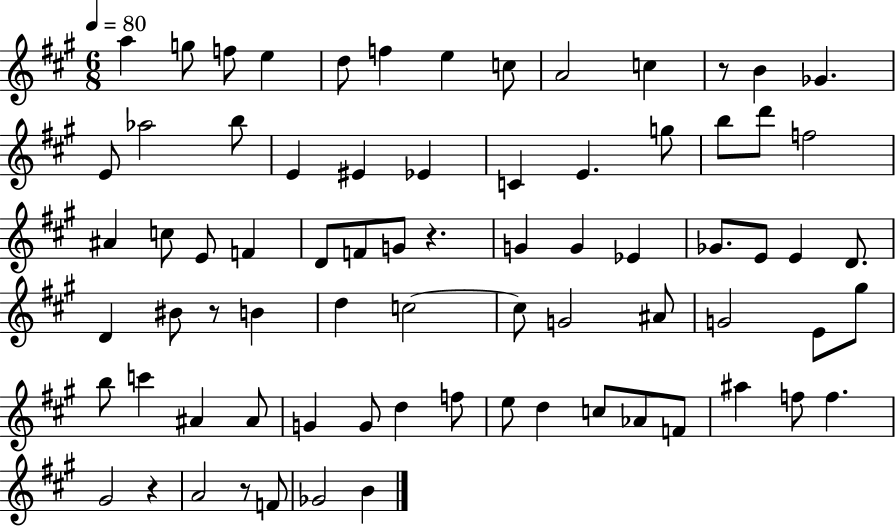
{
  \clef treble
  \numericTimeSignature
  \time 6/8
  \key a \major
  \tempo 4 = 80
  a''4 g''8 f''8 e''4 | d''8 f''4 e''4 c''8 | a'2 c''4 | r8 b'4 ges'4. | \break e'8 aes''2 b''8 | e'4 eis'4 ees'4 | c'4 e'4. g''8 | b''8 d'''8 f''2 | \break ais'4 c''8 e'8 f'4 | d'8 f'8 g'8 r4. | g'4 g'4 ees'4 | ges'8. e'8 e'4 d'8. | \break d'4 bis'8 r8 b'4 | d''4 c''2~ | c''8 g'2 ais'8 | g'2 e'8 gis''8 | \break b''8 c'''4 ais'4 ais'8 | g'4 g'8 d''4 f''8 | e''8 d''4 c''8 aes'8 f'8 | ais''4 f''8 f''4. | \break gis'2 r4 | a'2 r8 f'8 | ges'2 b'4 | \bar "|."
}